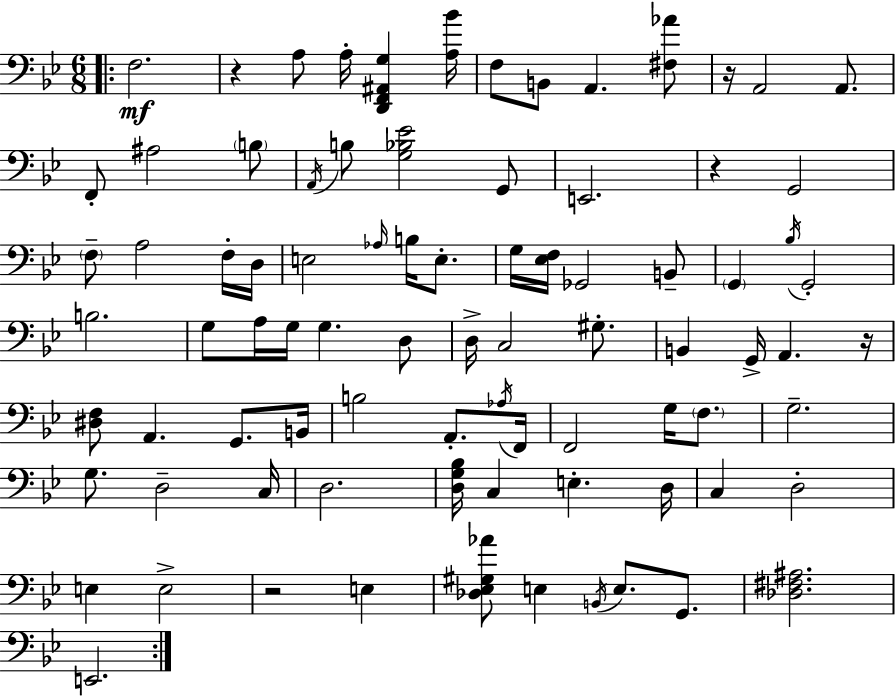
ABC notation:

X:1
T:
M:6/8
L:1/8
K:Gm clef=bass
|: !mf!F,6 | z2 A, .A,/2 [D,,F,,^A,,G,]2 [=A,B]/2 | F, =B,, A,,3 [^F,_A] | z/2 A,,4 A,,3/2 |
.F,, ^A,4 =B, | {/A,,/2} =B, [G,_B,E]4 G,, | =E,,6 | z2 G,,4 |
!tenuto!F, A,4 .F,/2 D,/2 | =E,4 {_A,/2} =B,/2 .=E,3/2 | G,/2 [E,F,]/2 _G,,4 !tenuto!=B,, | G,,2 {/B,/2} .G,,4 |
=B,6 | G, A,/2 G,/2 G,3 D, | !accent!D,/2 C,4 .^G,3/2 | =B,,2 !accent!G,,/2 A,,3 z/2 |
[^D,F,] A,,3 G,,3/2 =B,,/2 | =B,4 .A,,3/2 {/_A,/2} F,,/2 | F,,4 G,/2 F,3/2 | !tenuto!G,6 |
G,3/2 !tenuto!D,4 C,/2 | D,6 | [D,G,B,]/2 C,2 .=E,3 D,/2 | C,2 .D,4 |
=E,2 !accent!=E,4 | z4 =E,2 | [_D,E,^G,_A] =E,2 {/=B,,/2} =E,3/2 =G,,3/2 | [_D,^F,^A,]6 |
=E,,6 :|